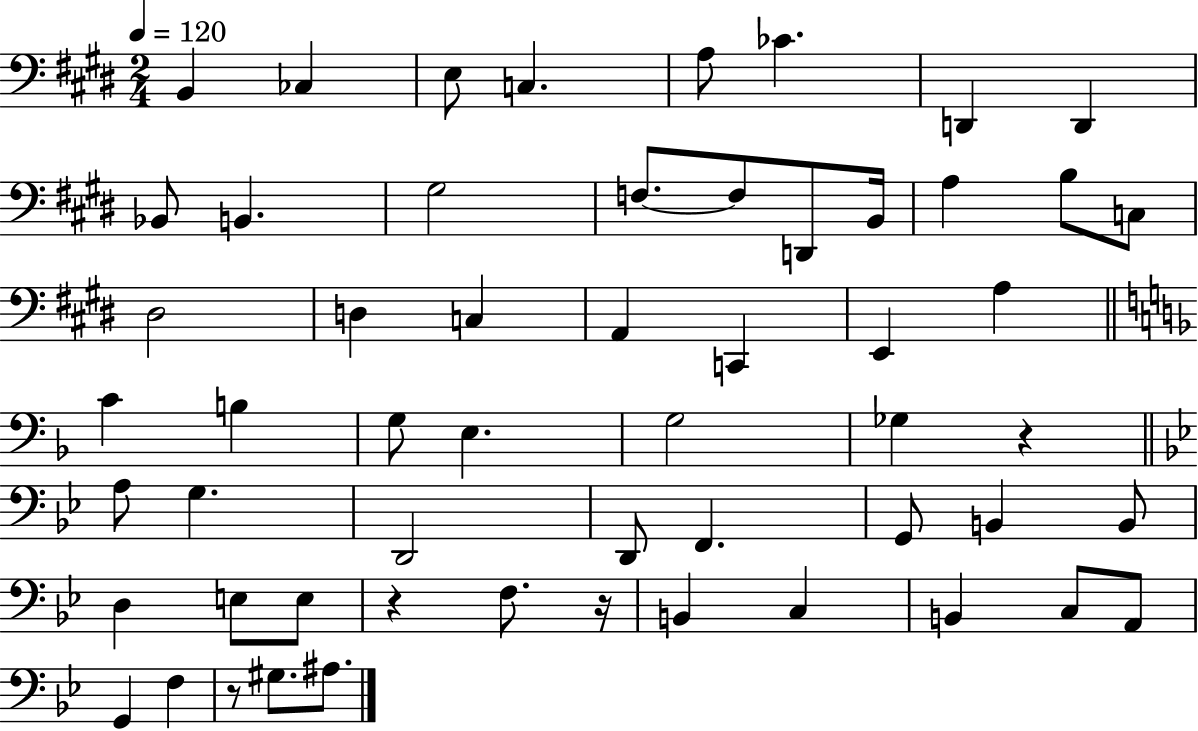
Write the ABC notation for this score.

X:1
T:
M:2/4
L:1/8
Q:1/4=120
K:E clef=bass
B,,2 _C,2 | E, =C,3 | A, _C3 | =D,,2 =D,,2 |
_B,, =B,,3 | G,4 | =F,3/2- =F, =D,, B,,/2 | A,2 B, =C, |
D,4 | =D,2 =C,2 | A,,2 =C,,2 | E,,2 A,2 ||
K:F clef=bass
C2 =B,2 | G, E,3 | G,4 | _G,2 z2 ||
K:Gm clef=bass
A, G,3 | D,,4 | D,, F,,3 | G,, =B,,2 =B,, |
D,2 =E, =E, | z2 F,3/2 z/2 | =B,,2 C,2 | =B,,2 C, A,, |
G,,2 F,2 | z ^G,3/2 ^A,3/2 |]